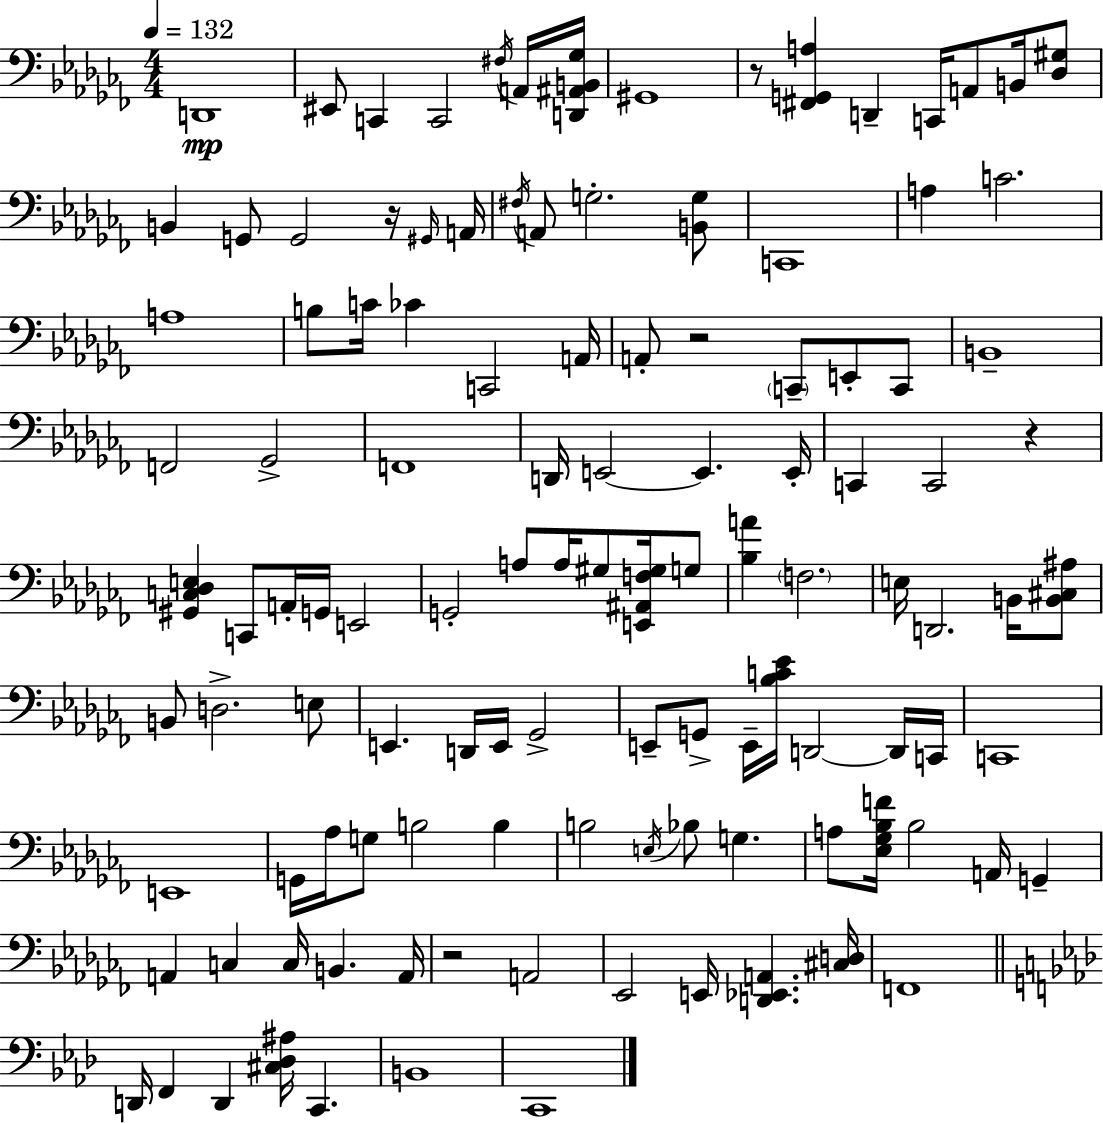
{
  \clef bass
  \numericTimeSignature
  \time 4/4
  \key aes \minor
  \tempo 4 = 132
  d,1\mp | eis,8 c,4 c,2 \acciaccatura { fis16 } a,16 <d, ais, b, ges>16 | gis,1 | r8 <fis, g, a>4 d,4-- c,16 a,8 b,16 <des gis>8 | \break b,4 g,8 g,2 r16 \grace { gis,16 } a,16 | \acciaccatura { fis16 } a,8 g2.-. <b, g>8 | c,1 | a4 c'2. | \break a1 | b8 c'16 ces'4 c,2 a,16 | a,8-. r2 \parenthesize c,8-- e,8-. c,8 | b,1-- | \break f,2 ges,2-> | f,1 | d,16 e,2~ e,4. e,16-. | c,4 c,2 r4 | \break <gis, c des e>4 c,8 a,16-. g,16 e,2 | g,2-. a8 a16 gis8 <e, ais, f gis>16 g8 | <bes a'>4 \parenthesize f2. | e16 d,2. b,16 <b, cis ais>8 | \break b,8 d2.-> e8 | e,4. d,16 e,16 ges,2-> | e,8-- g,8-> e,16-- <bes c' ees'>16 d,2~ d,16 c,16 | c,1 | \break e,1 | g,16 aes16 g8 b2 b4 | b2 \acciaccatura { e16 } bes8 g4. | a8 <ees ges bes f'>16 bes2 a,16 g,4-- | \break a,4 c4 c16 b,4. a,16 | r2 a,2 | ees,2 e,16 <d, ees, a,>4. <cis d>16 | f,1 | \break \bar "||" \break \key f \minor d,16 f,4 d,4 <cis des ais>16 c,4. | b,1 | c,1 | \bar "|."
}